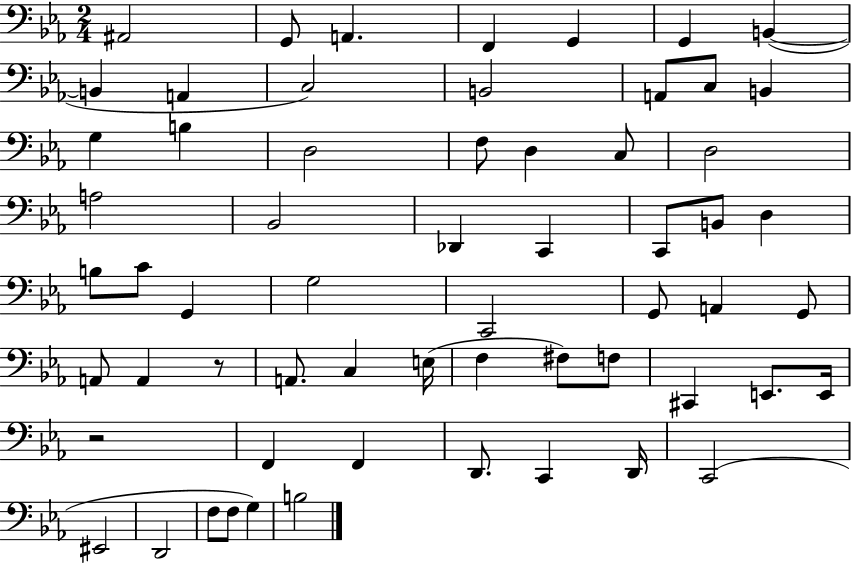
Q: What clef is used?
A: bass